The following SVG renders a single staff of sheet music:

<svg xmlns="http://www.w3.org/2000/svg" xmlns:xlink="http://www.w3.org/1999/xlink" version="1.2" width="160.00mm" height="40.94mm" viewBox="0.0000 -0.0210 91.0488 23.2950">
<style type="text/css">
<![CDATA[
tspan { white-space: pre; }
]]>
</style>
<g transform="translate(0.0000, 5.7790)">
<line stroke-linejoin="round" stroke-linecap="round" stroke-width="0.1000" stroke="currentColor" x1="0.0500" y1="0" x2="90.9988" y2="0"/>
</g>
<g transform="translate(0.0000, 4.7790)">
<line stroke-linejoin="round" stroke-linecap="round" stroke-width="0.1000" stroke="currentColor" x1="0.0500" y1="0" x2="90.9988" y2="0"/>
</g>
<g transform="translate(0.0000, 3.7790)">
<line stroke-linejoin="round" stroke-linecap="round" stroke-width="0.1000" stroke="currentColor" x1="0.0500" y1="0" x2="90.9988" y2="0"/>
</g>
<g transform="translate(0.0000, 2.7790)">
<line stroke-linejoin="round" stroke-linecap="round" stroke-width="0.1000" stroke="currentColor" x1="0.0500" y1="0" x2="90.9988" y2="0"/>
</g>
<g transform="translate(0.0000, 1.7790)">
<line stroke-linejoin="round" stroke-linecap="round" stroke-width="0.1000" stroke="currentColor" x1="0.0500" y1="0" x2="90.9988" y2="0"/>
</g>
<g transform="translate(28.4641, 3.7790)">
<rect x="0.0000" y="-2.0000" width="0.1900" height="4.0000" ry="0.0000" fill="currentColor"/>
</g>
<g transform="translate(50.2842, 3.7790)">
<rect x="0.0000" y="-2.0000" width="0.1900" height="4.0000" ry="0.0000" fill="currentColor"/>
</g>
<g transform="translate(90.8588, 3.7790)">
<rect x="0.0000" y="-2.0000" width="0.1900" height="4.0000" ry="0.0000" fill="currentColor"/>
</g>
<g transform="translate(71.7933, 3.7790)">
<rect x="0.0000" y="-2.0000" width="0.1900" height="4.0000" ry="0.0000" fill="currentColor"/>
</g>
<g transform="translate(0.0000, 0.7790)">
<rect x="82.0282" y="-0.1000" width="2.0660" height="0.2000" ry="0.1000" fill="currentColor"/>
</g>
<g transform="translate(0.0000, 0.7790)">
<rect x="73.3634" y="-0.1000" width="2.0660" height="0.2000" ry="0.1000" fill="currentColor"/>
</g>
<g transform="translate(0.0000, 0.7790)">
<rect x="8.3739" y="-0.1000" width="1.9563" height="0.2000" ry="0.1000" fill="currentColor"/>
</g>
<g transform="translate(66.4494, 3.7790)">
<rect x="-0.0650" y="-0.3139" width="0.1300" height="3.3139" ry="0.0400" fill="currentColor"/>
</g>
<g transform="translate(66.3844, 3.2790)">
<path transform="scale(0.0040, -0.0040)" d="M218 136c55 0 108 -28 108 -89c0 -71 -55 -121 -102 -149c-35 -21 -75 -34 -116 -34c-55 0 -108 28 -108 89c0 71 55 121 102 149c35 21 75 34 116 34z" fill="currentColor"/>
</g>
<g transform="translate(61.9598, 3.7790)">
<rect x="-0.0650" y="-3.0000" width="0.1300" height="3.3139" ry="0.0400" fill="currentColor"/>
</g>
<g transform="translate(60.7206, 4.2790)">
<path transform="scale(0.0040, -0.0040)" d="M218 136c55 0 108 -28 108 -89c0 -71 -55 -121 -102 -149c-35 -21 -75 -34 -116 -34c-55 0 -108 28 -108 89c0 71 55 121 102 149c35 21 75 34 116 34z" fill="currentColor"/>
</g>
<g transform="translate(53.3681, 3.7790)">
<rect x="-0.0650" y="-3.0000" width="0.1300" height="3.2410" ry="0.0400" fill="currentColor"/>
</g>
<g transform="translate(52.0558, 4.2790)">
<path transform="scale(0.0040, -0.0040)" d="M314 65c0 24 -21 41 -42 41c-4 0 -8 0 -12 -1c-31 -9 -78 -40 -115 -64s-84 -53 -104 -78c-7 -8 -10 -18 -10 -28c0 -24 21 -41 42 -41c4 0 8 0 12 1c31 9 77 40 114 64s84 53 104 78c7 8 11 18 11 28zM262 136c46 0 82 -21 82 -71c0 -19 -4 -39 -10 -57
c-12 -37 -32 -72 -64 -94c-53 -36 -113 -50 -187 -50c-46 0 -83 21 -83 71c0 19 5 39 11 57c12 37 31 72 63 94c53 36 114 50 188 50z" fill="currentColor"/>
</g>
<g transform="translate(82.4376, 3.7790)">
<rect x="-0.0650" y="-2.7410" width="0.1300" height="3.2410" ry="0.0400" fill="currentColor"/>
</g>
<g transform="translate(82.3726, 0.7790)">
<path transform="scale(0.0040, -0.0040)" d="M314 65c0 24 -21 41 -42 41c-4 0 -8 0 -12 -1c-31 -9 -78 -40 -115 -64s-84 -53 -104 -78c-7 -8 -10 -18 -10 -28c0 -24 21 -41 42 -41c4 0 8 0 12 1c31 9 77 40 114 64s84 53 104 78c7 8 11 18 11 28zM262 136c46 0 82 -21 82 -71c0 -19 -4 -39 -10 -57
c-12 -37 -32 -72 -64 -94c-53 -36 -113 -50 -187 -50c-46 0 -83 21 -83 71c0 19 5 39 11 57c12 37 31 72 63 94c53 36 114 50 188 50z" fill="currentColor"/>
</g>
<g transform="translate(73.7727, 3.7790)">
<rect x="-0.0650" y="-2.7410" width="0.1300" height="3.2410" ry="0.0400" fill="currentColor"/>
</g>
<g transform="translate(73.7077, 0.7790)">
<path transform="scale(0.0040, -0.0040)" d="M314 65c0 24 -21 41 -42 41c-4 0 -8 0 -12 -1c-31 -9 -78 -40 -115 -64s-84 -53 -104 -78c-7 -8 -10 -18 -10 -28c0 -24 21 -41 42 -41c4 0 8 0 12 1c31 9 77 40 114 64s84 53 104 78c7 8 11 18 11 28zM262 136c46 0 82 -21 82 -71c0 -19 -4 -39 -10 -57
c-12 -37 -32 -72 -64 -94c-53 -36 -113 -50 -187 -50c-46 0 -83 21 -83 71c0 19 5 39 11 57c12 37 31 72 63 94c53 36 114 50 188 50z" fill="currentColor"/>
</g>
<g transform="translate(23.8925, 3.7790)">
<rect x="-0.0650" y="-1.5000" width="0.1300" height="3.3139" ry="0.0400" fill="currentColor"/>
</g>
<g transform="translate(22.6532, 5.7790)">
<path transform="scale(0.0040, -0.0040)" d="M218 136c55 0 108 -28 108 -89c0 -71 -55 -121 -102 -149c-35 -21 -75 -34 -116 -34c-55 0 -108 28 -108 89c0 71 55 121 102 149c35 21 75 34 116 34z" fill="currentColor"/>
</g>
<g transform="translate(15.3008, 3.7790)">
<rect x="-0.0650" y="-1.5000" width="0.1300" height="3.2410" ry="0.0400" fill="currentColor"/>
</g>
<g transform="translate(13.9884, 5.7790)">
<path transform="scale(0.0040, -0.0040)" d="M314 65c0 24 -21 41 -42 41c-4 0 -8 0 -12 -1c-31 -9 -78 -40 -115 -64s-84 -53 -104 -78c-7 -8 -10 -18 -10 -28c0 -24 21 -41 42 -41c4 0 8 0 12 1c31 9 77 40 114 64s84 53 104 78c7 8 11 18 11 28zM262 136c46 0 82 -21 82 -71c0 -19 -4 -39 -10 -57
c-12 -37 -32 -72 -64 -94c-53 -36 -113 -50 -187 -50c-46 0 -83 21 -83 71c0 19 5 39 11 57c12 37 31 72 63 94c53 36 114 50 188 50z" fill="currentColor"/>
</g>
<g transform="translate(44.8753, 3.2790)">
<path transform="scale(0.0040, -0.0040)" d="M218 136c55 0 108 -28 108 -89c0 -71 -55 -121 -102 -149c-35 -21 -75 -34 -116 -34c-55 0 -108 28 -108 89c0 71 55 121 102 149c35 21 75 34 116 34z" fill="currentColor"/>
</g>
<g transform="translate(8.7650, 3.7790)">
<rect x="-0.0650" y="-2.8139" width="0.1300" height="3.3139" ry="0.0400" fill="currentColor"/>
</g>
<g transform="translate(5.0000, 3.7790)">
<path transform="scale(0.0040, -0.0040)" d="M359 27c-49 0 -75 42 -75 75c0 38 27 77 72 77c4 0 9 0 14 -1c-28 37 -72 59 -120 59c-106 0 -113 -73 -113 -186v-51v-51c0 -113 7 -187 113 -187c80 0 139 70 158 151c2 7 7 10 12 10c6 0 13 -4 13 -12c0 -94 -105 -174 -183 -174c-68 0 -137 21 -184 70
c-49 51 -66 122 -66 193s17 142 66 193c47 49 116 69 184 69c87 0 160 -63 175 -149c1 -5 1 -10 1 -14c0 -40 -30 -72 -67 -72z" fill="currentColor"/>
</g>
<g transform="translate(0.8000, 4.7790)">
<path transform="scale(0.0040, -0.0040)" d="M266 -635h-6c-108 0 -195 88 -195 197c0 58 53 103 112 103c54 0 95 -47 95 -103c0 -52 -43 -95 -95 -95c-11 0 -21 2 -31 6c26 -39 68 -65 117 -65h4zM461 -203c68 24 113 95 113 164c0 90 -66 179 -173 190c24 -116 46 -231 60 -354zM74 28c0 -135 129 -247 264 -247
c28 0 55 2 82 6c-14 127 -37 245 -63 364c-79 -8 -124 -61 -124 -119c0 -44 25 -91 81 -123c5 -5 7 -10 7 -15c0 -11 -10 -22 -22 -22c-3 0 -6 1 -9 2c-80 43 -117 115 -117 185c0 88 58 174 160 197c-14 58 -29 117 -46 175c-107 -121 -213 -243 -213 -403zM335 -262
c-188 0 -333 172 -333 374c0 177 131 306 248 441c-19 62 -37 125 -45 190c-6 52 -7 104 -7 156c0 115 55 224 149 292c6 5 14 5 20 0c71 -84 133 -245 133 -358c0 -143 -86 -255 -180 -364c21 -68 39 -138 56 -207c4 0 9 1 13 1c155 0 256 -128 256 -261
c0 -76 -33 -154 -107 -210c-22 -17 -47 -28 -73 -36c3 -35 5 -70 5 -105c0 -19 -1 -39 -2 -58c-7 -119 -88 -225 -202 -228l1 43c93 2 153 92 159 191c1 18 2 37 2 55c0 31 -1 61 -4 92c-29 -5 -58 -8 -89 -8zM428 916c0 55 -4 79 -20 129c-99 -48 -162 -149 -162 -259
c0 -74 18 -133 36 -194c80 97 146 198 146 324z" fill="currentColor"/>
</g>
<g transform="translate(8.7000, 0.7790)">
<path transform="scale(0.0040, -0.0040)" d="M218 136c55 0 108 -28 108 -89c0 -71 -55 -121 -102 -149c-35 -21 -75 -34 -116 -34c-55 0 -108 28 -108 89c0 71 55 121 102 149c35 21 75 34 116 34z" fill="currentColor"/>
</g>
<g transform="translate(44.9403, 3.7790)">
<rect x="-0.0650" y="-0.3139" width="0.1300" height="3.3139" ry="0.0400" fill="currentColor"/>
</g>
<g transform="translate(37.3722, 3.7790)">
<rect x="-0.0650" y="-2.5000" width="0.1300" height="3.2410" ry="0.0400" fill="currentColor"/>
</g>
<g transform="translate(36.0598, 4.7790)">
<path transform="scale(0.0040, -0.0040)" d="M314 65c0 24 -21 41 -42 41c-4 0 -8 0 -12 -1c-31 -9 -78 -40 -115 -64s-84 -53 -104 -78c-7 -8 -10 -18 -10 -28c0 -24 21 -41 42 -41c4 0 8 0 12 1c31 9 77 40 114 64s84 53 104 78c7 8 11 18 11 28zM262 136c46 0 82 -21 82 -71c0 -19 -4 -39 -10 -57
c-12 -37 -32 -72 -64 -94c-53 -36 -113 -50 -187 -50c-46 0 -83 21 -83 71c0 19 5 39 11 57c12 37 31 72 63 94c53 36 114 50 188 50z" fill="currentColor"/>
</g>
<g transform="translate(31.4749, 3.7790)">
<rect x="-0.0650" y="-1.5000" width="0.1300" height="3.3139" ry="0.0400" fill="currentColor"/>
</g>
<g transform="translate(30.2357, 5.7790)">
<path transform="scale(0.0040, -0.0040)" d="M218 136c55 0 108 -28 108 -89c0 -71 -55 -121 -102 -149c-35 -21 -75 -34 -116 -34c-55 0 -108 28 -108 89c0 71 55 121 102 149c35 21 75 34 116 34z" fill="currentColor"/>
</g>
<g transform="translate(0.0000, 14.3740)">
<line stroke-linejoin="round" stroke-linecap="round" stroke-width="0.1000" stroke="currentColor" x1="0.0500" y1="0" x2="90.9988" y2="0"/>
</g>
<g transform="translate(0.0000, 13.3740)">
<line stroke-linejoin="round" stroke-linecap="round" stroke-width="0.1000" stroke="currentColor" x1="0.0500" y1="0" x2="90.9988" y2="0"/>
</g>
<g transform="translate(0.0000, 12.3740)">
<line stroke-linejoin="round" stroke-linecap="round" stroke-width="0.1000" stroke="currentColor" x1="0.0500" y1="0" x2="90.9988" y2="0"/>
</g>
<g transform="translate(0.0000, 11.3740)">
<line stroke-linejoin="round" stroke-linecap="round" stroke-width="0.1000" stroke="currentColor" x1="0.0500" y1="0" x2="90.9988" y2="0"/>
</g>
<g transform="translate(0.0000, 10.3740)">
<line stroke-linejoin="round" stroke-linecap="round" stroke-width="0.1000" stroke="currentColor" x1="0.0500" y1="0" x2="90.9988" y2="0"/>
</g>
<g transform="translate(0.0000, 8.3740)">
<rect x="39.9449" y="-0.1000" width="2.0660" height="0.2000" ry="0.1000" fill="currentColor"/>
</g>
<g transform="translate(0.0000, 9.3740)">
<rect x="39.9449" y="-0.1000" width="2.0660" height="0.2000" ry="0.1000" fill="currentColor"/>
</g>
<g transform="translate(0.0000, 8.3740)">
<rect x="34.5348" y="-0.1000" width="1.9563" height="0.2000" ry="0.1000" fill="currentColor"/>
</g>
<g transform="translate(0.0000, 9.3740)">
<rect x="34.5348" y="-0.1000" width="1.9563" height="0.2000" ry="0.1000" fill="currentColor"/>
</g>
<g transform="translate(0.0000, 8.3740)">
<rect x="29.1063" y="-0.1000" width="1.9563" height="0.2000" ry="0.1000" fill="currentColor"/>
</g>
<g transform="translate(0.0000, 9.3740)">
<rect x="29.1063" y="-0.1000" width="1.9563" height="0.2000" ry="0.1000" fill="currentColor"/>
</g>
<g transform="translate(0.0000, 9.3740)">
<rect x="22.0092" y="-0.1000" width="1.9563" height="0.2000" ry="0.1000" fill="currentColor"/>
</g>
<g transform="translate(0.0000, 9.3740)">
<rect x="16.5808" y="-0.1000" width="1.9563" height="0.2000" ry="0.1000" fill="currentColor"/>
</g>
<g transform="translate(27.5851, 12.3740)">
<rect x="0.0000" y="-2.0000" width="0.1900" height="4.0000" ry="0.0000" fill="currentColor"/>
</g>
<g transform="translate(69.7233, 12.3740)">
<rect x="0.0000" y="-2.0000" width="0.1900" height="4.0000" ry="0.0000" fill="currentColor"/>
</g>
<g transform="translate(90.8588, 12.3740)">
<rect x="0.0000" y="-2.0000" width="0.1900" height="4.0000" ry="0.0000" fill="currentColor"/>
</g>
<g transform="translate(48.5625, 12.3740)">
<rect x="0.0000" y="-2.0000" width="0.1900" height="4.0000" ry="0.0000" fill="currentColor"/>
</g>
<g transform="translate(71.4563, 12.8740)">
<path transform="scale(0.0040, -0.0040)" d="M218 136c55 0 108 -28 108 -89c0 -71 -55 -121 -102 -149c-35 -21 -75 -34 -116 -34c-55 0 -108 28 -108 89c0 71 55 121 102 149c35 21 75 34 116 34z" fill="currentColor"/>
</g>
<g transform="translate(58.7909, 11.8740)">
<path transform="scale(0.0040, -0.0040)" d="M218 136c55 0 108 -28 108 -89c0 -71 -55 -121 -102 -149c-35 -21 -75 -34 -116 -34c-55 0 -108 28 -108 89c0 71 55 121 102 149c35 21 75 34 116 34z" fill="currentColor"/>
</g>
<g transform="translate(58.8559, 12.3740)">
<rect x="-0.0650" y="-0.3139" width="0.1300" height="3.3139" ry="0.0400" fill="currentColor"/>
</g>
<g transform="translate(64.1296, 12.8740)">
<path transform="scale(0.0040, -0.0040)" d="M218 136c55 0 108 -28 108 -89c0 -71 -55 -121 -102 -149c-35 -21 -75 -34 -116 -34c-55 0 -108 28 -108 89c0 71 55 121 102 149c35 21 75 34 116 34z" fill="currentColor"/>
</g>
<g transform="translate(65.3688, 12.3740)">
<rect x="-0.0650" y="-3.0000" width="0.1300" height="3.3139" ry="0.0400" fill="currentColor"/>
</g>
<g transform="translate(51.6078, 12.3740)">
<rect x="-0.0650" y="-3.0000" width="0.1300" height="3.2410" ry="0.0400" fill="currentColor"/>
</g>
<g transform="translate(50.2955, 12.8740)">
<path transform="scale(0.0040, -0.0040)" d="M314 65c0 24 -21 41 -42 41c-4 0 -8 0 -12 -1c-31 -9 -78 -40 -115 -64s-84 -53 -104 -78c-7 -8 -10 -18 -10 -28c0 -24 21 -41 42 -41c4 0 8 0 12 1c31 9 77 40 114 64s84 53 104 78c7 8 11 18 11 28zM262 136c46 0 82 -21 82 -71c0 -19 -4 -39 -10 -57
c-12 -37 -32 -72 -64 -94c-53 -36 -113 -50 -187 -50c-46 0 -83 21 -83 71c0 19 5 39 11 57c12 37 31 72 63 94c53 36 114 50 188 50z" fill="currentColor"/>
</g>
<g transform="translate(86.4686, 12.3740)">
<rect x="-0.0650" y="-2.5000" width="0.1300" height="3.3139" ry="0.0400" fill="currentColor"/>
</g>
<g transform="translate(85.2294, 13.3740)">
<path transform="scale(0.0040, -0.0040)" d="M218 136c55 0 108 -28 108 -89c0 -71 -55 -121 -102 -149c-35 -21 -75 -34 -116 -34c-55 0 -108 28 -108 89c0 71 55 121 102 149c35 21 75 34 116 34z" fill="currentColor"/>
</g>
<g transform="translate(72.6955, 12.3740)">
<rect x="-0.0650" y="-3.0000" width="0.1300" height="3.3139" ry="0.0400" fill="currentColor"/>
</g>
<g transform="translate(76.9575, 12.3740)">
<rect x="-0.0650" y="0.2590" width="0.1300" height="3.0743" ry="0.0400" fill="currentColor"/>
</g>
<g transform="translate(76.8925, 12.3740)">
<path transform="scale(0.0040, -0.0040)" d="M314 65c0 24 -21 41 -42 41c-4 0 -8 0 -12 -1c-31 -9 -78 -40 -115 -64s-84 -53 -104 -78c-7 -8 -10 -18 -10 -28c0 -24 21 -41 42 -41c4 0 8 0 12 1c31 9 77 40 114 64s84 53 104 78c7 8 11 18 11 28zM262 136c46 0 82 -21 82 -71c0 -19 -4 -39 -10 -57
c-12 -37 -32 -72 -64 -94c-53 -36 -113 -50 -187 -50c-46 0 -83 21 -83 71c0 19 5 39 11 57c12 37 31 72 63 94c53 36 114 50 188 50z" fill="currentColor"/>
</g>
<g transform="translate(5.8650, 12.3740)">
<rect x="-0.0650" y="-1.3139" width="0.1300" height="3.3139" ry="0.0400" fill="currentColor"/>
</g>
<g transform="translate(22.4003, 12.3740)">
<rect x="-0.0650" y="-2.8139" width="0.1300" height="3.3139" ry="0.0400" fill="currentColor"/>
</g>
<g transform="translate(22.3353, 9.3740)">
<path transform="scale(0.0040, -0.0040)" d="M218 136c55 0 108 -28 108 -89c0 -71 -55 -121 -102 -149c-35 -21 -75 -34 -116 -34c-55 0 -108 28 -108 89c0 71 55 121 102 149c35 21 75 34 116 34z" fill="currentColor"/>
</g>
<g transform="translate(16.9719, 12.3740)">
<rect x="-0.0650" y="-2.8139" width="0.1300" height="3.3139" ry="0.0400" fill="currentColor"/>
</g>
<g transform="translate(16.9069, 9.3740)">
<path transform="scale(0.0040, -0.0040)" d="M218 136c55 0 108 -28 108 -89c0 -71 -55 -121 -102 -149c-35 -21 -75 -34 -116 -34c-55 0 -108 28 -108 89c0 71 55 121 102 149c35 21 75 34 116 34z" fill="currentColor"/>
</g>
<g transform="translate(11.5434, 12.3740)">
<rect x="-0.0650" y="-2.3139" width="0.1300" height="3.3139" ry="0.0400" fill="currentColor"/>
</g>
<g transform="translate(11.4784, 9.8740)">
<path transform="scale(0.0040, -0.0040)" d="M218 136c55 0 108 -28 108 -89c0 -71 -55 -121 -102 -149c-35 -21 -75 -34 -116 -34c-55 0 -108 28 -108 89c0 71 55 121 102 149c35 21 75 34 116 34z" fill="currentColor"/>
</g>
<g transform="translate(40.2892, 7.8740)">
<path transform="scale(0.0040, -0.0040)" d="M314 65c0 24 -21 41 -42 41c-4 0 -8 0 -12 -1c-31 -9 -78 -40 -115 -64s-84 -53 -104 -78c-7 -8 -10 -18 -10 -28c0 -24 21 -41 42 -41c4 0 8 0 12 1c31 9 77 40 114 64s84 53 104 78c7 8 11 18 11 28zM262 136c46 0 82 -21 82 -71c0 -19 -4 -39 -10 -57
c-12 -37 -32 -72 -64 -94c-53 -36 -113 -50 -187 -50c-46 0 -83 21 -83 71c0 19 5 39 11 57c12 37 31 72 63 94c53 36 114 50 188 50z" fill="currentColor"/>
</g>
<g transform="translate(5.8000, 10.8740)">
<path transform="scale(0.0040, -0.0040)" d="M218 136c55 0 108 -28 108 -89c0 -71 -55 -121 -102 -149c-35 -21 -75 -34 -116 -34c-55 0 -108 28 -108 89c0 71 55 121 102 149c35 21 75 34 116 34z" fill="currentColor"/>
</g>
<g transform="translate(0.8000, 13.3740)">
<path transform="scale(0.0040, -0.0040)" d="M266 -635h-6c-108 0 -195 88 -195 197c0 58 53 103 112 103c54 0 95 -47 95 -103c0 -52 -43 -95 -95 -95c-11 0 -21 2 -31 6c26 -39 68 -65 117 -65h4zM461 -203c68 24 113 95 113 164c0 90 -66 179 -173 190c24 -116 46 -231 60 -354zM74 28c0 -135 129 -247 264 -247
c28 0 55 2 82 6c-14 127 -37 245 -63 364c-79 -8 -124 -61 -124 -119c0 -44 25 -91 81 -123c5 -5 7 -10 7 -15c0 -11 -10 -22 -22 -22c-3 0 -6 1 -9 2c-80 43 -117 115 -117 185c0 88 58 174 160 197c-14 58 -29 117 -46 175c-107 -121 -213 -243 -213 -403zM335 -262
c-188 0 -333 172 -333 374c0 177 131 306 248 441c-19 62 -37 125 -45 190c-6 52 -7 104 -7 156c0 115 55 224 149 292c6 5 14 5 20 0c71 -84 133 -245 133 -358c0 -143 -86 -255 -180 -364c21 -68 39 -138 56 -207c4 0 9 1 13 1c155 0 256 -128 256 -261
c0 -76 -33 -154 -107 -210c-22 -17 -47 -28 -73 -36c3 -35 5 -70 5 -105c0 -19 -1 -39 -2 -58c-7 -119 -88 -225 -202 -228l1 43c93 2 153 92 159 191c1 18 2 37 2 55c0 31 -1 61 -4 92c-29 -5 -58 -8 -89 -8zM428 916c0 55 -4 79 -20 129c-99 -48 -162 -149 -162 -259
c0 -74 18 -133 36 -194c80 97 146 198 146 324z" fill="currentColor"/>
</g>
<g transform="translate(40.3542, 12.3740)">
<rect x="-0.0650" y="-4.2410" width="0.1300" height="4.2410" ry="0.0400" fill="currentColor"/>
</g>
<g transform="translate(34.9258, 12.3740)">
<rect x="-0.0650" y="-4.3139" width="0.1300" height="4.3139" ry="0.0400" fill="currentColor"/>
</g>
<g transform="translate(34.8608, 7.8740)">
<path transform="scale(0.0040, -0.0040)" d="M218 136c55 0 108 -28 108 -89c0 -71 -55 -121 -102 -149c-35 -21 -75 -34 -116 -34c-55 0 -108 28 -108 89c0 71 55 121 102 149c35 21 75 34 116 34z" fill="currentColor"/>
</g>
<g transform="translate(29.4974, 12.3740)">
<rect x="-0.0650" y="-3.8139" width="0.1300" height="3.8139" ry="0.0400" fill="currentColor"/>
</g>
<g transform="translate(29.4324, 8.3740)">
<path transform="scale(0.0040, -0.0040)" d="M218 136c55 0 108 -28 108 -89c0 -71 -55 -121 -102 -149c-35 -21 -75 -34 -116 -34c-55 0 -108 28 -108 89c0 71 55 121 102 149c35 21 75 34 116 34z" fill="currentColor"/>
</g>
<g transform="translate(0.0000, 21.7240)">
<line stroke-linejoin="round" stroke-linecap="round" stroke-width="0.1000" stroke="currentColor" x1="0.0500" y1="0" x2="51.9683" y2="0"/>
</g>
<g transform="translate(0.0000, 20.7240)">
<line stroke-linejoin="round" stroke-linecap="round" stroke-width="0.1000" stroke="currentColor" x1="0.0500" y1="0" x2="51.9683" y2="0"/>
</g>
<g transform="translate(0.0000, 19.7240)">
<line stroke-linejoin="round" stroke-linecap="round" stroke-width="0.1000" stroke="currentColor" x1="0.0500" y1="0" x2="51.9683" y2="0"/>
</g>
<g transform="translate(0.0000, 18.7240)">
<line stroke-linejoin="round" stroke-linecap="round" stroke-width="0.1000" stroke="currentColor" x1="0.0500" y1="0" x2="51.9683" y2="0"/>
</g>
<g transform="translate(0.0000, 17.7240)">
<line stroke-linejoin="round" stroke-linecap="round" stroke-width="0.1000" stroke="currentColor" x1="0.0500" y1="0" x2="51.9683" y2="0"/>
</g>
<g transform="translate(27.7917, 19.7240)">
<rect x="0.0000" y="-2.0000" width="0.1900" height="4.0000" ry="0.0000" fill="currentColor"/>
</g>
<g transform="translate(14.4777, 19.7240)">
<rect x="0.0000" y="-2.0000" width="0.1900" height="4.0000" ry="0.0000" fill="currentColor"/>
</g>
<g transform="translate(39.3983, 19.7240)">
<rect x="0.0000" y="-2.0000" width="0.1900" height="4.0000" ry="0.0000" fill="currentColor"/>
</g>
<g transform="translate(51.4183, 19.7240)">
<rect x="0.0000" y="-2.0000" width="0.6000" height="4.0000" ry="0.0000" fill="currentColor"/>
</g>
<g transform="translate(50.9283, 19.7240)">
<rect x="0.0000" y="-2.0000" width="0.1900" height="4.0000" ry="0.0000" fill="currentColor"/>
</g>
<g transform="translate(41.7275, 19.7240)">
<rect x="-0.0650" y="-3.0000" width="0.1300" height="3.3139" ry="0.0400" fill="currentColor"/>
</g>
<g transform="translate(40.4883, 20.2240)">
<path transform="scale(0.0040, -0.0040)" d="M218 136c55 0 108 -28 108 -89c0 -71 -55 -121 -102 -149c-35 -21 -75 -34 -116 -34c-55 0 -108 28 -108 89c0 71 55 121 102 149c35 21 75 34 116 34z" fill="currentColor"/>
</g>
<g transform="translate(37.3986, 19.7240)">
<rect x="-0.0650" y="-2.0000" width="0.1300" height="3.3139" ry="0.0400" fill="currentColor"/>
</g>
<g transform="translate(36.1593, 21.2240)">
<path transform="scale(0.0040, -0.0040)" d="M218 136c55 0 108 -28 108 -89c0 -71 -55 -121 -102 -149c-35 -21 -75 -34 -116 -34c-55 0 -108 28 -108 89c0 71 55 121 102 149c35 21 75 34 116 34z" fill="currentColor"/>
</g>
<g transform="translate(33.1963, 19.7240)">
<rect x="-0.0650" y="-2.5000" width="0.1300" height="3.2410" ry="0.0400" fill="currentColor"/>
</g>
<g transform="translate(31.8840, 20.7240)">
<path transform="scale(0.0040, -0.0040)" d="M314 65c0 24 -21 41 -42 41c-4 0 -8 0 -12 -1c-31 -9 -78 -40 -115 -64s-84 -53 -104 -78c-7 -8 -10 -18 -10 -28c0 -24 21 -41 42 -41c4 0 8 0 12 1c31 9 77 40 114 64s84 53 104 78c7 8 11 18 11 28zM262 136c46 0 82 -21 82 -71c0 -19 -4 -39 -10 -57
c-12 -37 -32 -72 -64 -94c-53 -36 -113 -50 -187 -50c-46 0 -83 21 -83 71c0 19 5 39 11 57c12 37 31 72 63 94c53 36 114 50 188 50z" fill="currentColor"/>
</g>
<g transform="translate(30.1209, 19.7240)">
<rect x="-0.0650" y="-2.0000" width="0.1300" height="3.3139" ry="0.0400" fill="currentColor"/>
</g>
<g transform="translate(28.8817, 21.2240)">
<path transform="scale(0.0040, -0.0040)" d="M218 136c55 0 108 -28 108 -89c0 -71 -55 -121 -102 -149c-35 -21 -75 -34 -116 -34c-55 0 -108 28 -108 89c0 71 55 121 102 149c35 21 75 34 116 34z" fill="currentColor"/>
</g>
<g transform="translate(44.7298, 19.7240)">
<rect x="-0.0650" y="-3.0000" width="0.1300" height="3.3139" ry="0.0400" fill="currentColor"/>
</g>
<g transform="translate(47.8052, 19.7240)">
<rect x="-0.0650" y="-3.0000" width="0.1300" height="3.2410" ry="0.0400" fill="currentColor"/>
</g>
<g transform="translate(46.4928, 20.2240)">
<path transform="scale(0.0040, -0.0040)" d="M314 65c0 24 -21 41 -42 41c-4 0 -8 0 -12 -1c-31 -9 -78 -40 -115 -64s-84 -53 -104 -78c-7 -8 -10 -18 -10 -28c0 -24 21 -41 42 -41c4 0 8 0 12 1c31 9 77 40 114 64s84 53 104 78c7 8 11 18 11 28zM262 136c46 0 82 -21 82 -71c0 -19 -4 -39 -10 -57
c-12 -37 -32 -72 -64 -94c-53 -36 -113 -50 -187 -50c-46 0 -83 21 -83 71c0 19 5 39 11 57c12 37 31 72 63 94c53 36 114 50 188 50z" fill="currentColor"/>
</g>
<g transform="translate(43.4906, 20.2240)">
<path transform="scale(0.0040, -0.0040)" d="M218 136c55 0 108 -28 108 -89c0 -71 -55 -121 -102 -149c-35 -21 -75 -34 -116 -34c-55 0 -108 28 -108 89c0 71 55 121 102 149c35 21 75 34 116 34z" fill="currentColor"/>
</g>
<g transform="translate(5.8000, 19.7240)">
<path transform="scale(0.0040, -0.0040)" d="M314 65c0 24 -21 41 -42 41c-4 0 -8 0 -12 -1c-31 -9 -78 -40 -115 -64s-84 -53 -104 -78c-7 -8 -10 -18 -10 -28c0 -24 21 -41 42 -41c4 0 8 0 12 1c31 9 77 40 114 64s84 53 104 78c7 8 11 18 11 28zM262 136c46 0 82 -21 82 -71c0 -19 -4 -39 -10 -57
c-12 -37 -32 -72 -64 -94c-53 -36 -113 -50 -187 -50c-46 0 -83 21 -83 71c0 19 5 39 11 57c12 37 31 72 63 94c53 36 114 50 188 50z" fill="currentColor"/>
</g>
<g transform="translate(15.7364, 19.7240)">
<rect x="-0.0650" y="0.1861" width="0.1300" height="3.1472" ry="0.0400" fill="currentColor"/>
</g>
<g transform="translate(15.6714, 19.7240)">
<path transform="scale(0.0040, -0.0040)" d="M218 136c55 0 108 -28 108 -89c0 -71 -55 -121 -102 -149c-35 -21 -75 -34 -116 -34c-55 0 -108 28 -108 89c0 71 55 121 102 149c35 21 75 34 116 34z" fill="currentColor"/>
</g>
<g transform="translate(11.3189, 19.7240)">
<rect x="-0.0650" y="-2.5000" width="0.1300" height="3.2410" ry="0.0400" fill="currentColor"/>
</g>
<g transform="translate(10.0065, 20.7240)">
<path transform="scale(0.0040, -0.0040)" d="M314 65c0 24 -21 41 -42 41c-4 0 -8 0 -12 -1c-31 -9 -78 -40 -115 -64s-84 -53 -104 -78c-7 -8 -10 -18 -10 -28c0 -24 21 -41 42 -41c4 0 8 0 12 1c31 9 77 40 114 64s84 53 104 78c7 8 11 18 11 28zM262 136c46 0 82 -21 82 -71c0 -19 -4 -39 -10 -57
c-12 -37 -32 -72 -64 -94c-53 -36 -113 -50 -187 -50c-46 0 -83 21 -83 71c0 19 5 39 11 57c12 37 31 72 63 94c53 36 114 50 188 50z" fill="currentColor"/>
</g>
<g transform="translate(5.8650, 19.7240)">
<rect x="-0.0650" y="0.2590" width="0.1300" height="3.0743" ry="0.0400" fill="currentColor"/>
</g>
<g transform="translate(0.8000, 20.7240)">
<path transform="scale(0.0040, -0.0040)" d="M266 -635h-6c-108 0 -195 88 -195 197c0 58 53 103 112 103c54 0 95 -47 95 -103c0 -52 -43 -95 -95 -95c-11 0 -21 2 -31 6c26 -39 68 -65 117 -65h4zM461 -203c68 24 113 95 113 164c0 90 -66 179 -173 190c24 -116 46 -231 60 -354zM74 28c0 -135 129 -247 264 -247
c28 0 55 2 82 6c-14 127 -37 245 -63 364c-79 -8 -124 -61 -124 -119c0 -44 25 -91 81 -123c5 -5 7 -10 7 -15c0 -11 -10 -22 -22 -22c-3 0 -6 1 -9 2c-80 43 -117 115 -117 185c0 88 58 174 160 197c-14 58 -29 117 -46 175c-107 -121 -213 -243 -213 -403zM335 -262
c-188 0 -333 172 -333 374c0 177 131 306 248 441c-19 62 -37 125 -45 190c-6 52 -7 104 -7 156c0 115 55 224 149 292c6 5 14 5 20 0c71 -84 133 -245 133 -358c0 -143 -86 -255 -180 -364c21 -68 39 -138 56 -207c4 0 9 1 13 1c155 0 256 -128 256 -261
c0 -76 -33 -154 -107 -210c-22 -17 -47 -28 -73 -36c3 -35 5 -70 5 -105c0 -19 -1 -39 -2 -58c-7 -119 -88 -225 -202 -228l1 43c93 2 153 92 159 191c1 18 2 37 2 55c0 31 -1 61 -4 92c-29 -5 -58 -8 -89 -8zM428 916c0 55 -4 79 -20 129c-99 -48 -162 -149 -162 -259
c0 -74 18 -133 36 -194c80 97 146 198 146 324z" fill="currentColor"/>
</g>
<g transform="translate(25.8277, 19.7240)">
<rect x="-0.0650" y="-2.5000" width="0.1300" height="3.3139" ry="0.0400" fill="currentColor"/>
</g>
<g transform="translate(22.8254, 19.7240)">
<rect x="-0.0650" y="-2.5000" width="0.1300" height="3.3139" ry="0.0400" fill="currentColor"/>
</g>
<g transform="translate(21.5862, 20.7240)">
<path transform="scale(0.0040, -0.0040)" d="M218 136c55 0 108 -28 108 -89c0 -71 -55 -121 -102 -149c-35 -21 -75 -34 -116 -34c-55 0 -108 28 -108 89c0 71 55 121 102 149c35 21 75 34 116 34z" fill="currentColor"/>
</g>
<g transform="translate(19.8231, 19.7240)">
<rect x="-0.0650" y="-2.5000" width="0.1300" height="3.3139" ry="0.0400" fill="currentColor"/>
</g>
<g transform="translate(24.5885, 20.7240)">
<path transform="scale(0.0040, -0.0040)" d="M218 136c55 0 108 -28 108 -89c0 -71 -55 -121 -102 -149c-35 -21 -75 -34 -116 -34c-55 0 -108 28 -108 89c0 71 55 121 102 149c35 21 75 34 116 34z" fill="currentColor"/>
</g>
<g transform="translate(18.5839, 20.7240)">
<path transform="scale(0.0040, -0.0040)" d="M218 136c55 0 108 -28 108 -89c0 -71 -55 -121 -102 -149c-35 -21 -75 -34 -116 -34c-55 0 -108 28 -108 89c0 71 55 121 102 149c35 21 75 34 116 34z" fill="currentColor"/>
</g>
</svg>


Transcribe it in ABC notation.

X:1
T:
M:C
L:1/8
K:C
a2 E4 E2 | E2 G4 c2 | A4 A2 c2 | a4 a4 |
e2 g2 a2 a2 | c'2 d'2 d'4 | A4 c2 A2 | A2 B4 G2 |
B4 G4 | B2 G2 G2 G2 | F2 G4 F2 | A2 A2 A4 |]